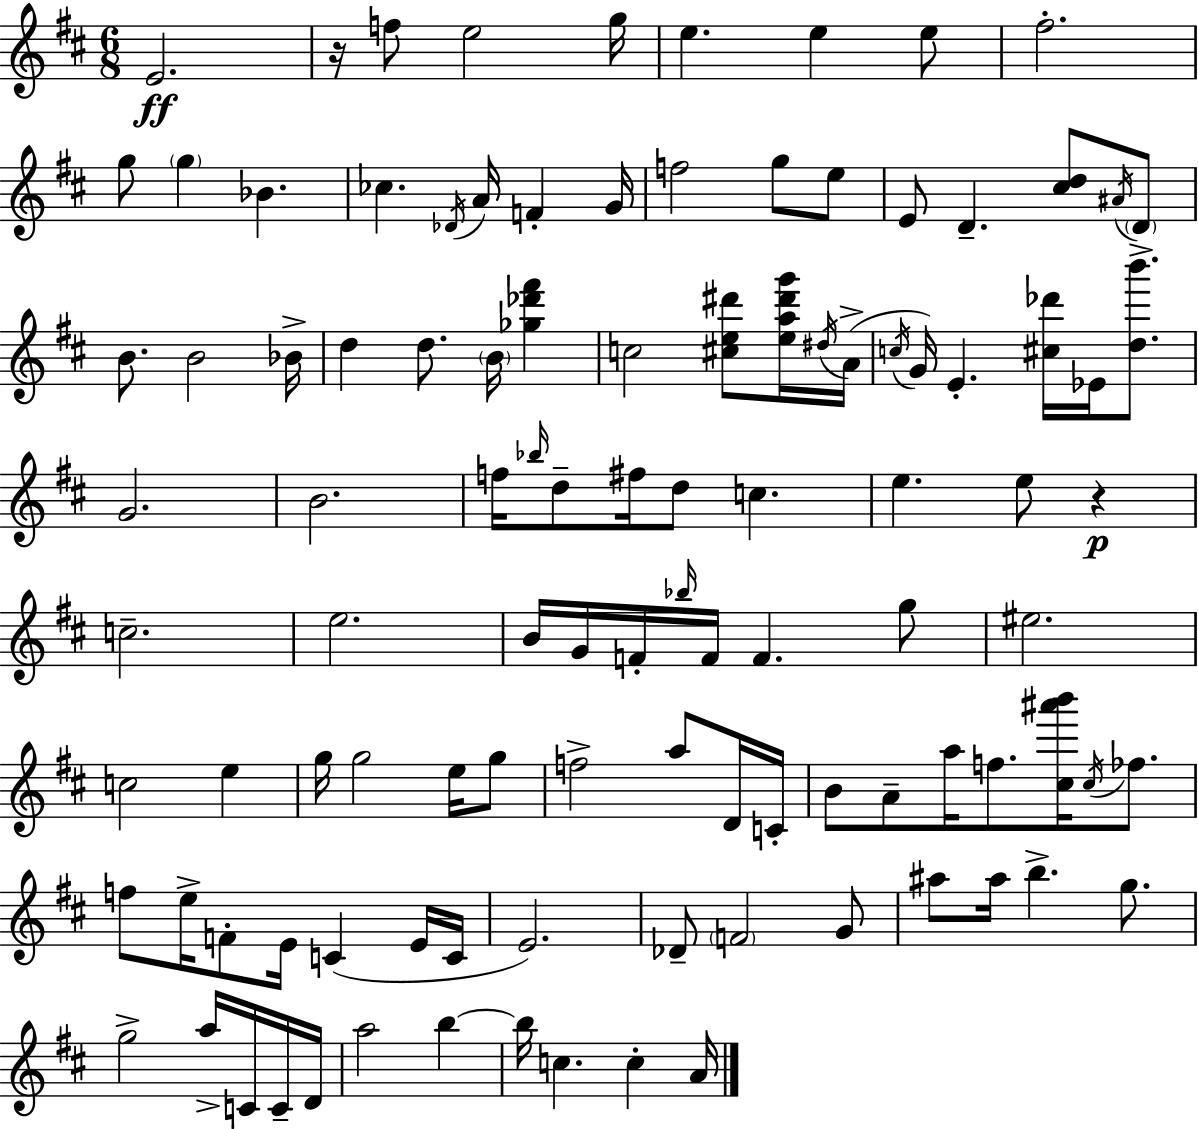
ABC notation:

X:1
T:
M:6/8
L:1/8
K:D
!ff!E6 | z/2 =f e4 g/2 | e3 e2 e | .f6 |
g g2 _B3 | _c3 {/_D/2} A/2 .=F2 G/2 | =f4 g e | E !tenuto!D3 [cd] {/^A/2} !accent!D |
B3/2 B4 !accent!_B/2 | d2 d3/2 B/2 [_g_d'f']2 | =c4 [^ce^d'] [ea^d'g']/2 {/^d/2} (!accent!A/2 | {/=c/2} G/2) .E3 [^c_d']/2 _E/2 [=db']3/2 |
G6 | B6 | =f/2 {_b/2} !tenuto!d ^f/2 d =c3 | e3 e !p!z2 |
!tenuto!=c6 | e6 | B/2 G/2 .=F/2 {_b/2} =F/2 =F3 g | ^e6 |
=c4 e2 | g/2 g4 e/2 g | !accent!=f4 a D/2 .=C/2 | B !tenuto!A a/2 =f3/2 [c^a'b']/2 {/c/2} _f3/2 |
=f !accent!e/2 .=F E/2 (=C2 E/2 =C/2 | E6) | !tenuto!_D =F4 G | ^a ^a/2 !accent!b3 g3/2 |
!accent!g4 !accent!a/2 =C/2 !tenuto!=C/2 D/2 | a4 b2- | b/2 =c3 .=c2 A/2 |]